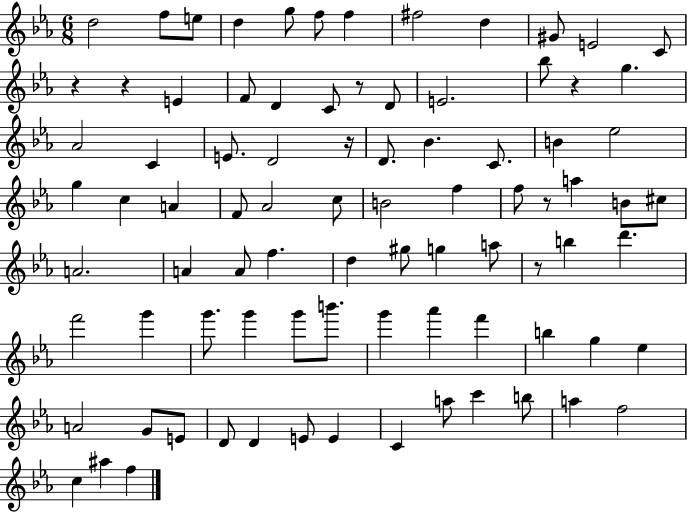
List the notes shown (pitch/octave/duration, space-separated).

D5/h F5/e E5/e D5/q G5/e F5/e F5/q F#5/h D5/q G#4/e E4/h C4/e R/q R/q E4/q F4/e D4/q C4/e R/e D4/e E4/h. Bb5/e R/q G5/q. Ab4/h C4/q E4/e. D4/h R/s D4/e. Bb4/q. C4/e. B4/q Eb5/h G5/q C5/q A4/q F4/e Ab4/h C5/e B4/h F5/q F5/e R/e A5/q B4/e C#5/e A4/h. A4/q A4/e F5/q. D5/q G#5/e G5/q A5/e R/e B5/q D6/q. F6/h G6/q G6/e. G6/q G6/e B6/e. G6/q Ab6/q F6/q B5/q G5/q Eb5/q A4/h G4/e E4/e D4/e D4/q E4/e E4/q C4/q A5/e C6/q B5/e A5/q F5/h C5/q A#5/q F5/q